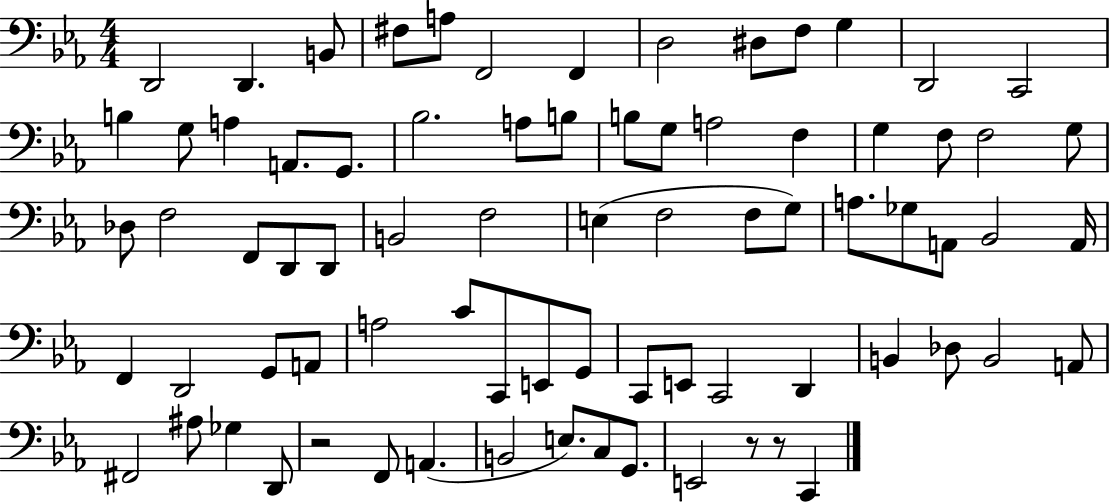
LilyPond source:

{
  \clef bass
  \numericTimeSignature
  \time 4/4
  \key ees \major
  d,2 d,4. b,8 | fis8 a8 f,2 f,4 | d2 dis8 f8 g4 | d,2 c,2 | \break b4 g8 a4 a,8. g,8. | bes2. a8 b8 | b8 g8 a2 f4 | g4 f8 f2 g8 | \break des8 f2 f,8 d,8 d,8 | b,2 f2 | e4( f2 f8 g8) | a8. ges8 a,8 bes,2 a,16 | \break f,4 d,2 g,8 a,8 | a2 c'8 c,8 e,8 g,8 | c,8 e,8 c,2 d,4 | b,4 des8 b,2 a,8 | \break fis,2 ais8 ges4 d,8 | r2 f,8 a,4.( | b,2 e8.) c8 g,8. | e,2 r8 r8 c,4 | \break \bar "|."
}